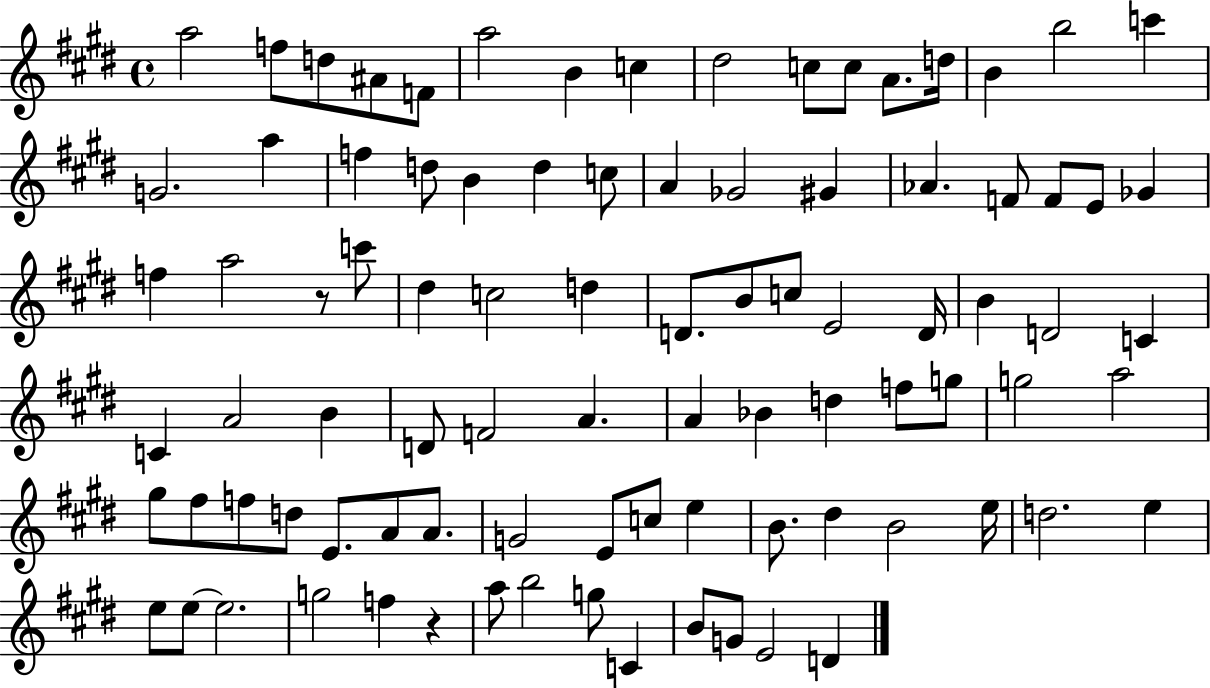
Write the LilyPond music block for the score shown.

{
  \clef treble
  \time 4/4
  \defaultTimeSignature
  \key e \major
  a''2 f''8 d''8 ais'8 f'8 | a''2 b'4 c''4 | dis''2 c''8 c''8 a'8. d''16 | b'4 b''2 c'''4 | \break g'2. a''4 | f''4 d''8 b'4 d''4 c''8 | a'4 ges'2 gis'4 | aes'4. f'8 f'8 e'8 ges'4 | \break f''4 a''2 r8 c'''8 | dis''4 c''2 d''4 | d'8. b'8 c''8 e'2 d'16 | b'4 d'2 c'4 | \break c'4 a'2 b'4 | d'8 f'2 a'4. | a'4 bes'4 d''4 f''8 g''8 | g''2 a''2 | \break gis''8 fis''8 f''8 d''8 e'8. a'8 a'8. | g'2 e'8 c''8 e''4 | b'8. dis''4 b'2 e''16 | d''2. e''4 | \break e''8 e''8~ e''2. | g''2 f''4 r4 | a''8 b''2 g''8 c'4 | b'8 g'8 e'2 d'4 | \break \bar "|."
}